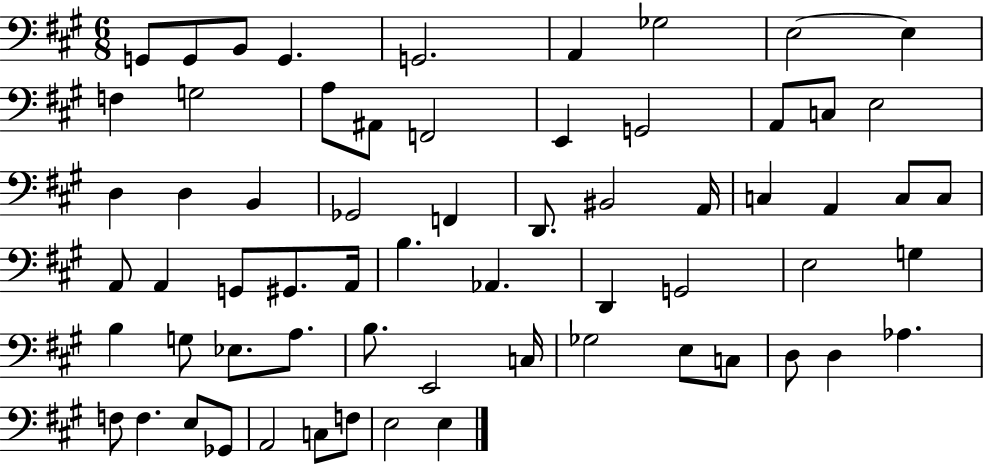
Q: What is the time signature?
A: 6/8